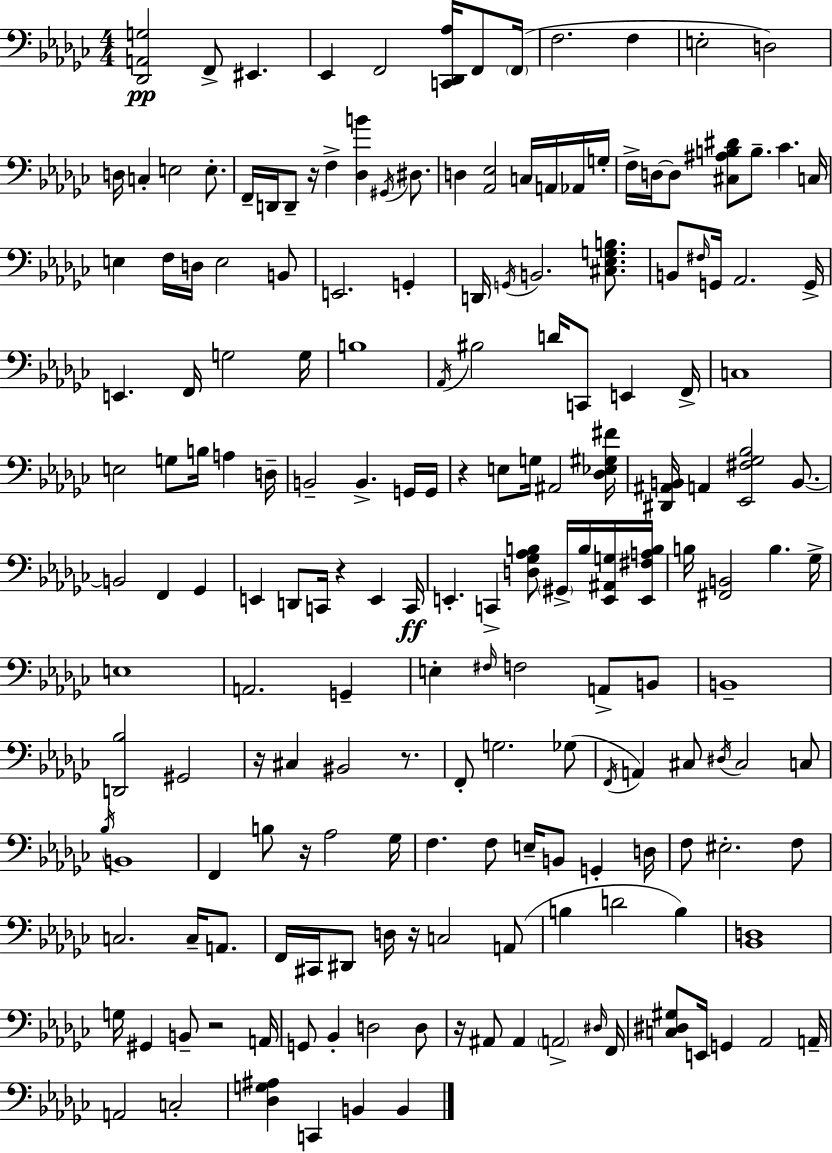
{
  \clef bass
  \numericTimeSignature
  \time 4/4
  \key ees \minor
  <des, a, g>2\pp f,8-> eis,4. | ees,4 f,2 <c, des, aes>16 f,8 \parenthesize f,16( | f2. f4 | e2-. d2) | \break d16 c4-. e2 e8.-. | f,16-- d,16 d,8-- r16 f4-> <des b'>4 \acciaccatura { gis,16 } dis8. | d4 <aes, ees>2 c16 a,16 aes,16 g16-. | f16-> d16~ d8 <cis ais b dis'>8 b8.-- ces'4. c16 | \break e4 f16 d16 e2 b,8 | e,2. g,4-. | d,16 \acciaccatura { g,16 } b,2. <cis ees g b>8. | b,8 \grace { fis16 } g,16 aes,2. g,16-> | \break e,4. f,16 g2 g16 | b1 | \acciaccatura { aes,16 } bis2 d'16 c,8 e,4 f,16-> | c1 | \break e2 g8 b16 a4 d16-- | b,2-- b,4.-> g,16 g,16 | r4 e8 g16 ais,2 <des ees gis fis'>16 | <dis, ais, b,>16 a,4 <ees, fis ges bes>2 b,8.~ | \break b,2 f,4 ges,4 | e,4 d,8 c,16 r4 e,4 c,16\ff | e,4.-. c,4-> <d ges aes b>8 \parenthesize gis,16-> b16 <e, ais, g>16 <e, fis a b>16 | b16 <fis, b,>2 b4. ges16-> | \break e1 | a,2. g,4-- | e4-. \grace { fis16 } f2 a,8-> b,8 | b,1-- | \break <d, bes>2 gis,2 | r16 cis4 bis,2 r8. | f,8-. g2. ges8( | \acciaccatura { f,16 } a,4) cis8 \acciaccatura { dis16 } cis2 c8 | \break \acciaccatura { bes16 } b,1 | f,4 b8 r16 aes2 ges16 | f4. f8 e16-- b,8 g,4-. d16 | f8 eis2.-. f8 | \break c2. c16-- a,8. | f,16 cis,16 dis,8 d16 r16 c2 a,8( | b4 d'2 b4) | <bes, d>1 | \break g16 gis,4 b,8-- r2 a,16 | g,8 bes,4-. d2 d8 | r16 ais,8 ais,4 \parenthesize a,2-> \grace { dis16 } f,16 | <c dis gis>8 e,16 g,4 aes,2 a,16-- | \break a,2 c2-. | <des g ais>4 c,4 b,4 b,4 | \bar "|."
}